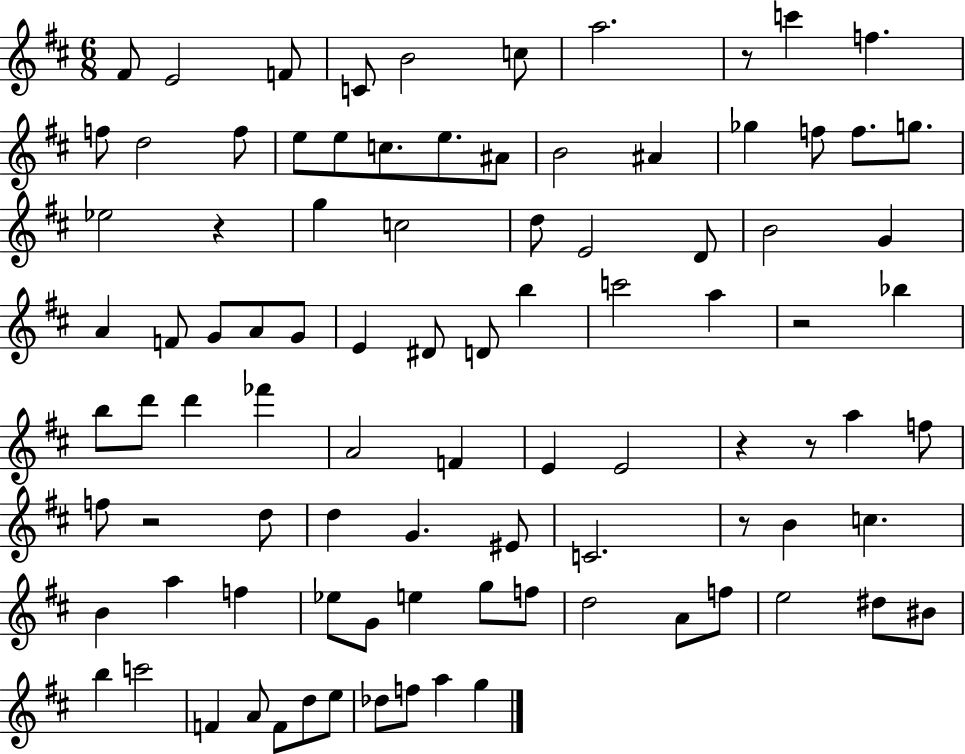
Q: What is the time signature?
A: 6/8